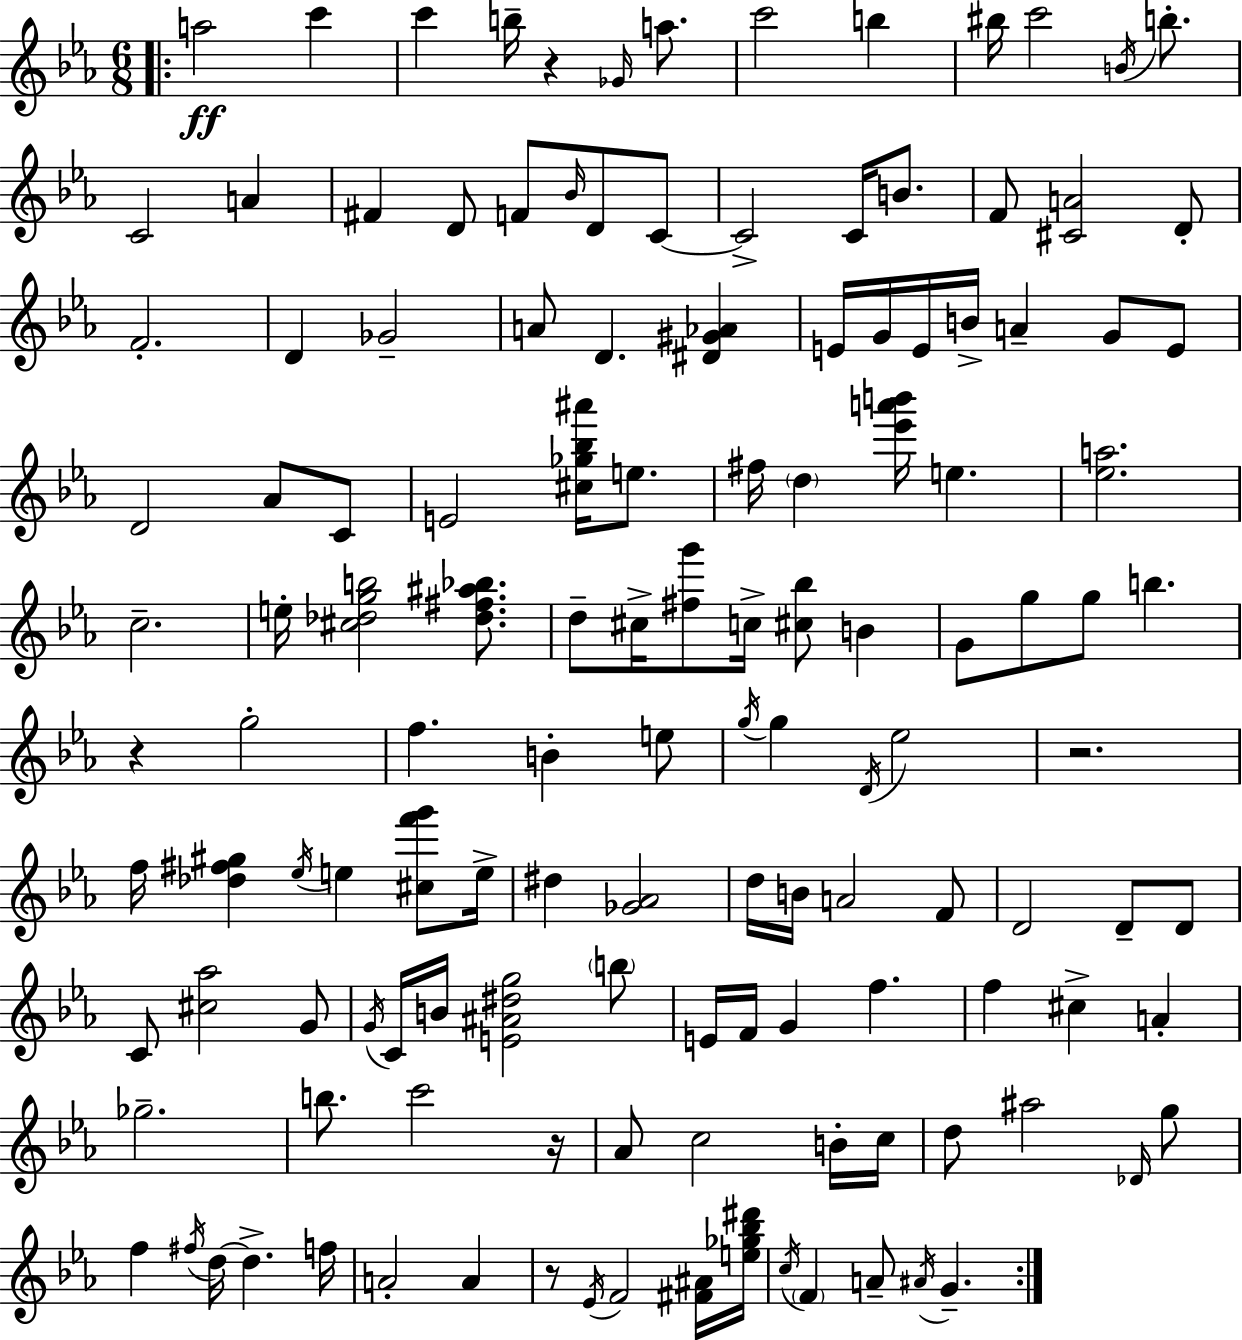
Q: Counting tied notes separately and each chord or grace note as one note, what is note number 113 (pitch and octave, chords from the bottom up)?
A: G5